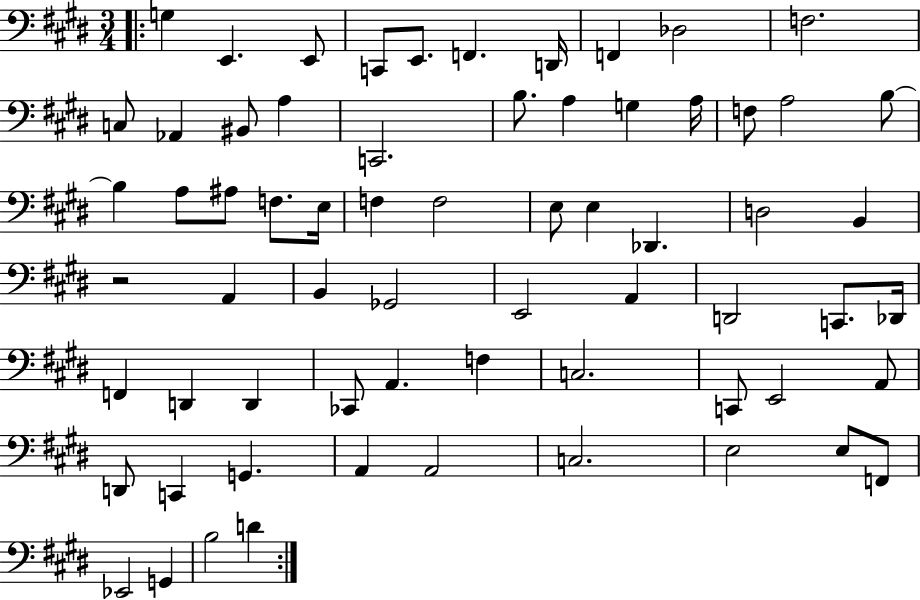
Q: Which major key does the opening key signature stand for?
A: E major